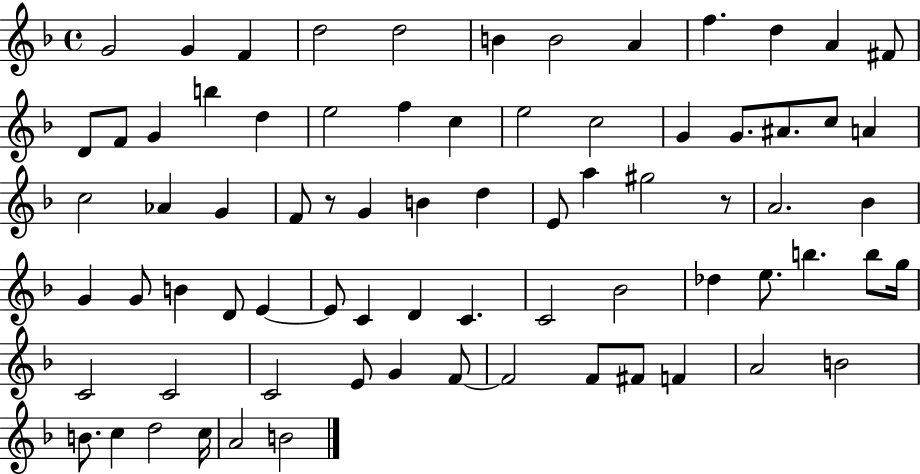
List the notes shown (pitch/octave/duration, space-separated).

G4/h G4/q F4/q D5/h D5/h B4/q B4/h A4/q F5/q. D5/q A4/q F#4/e D4/e F4/e G4/q B5/q D5/q E5/h F5/q C5/q E5/h C5/h G4/q G4/e. A#4/e. C5/e A4/q C5/h Ab4/q G4/q F4/e R/e G4/q B4/q D5/q E4/e A5/q G#5/h R/e A4/h. Bb4/q G4/q G4/e B4/q D4/e E4/q E4/e C4/q D4/q C4/q. C4/h Bb4/h Db5/q E5/e. B5/q. B5/e G5/s C4/h C4/h C4/h E4/e G4/q F4/e F4/h F4/e F#4/e F4/q A4/h B4/h B4/e. C5/q D5/h C5/s A4/h B4/h